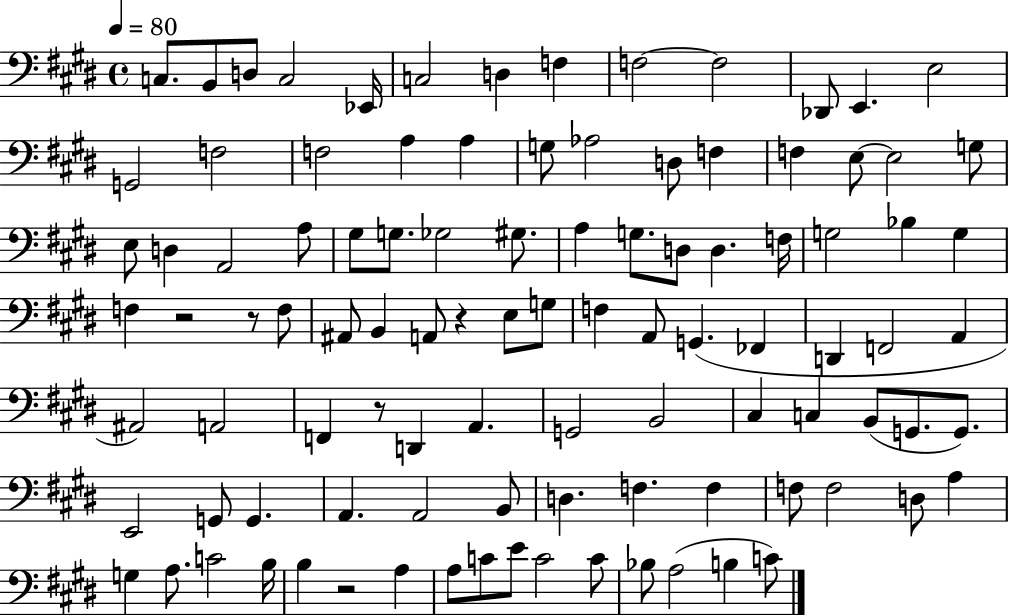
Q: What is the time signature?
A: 4/4